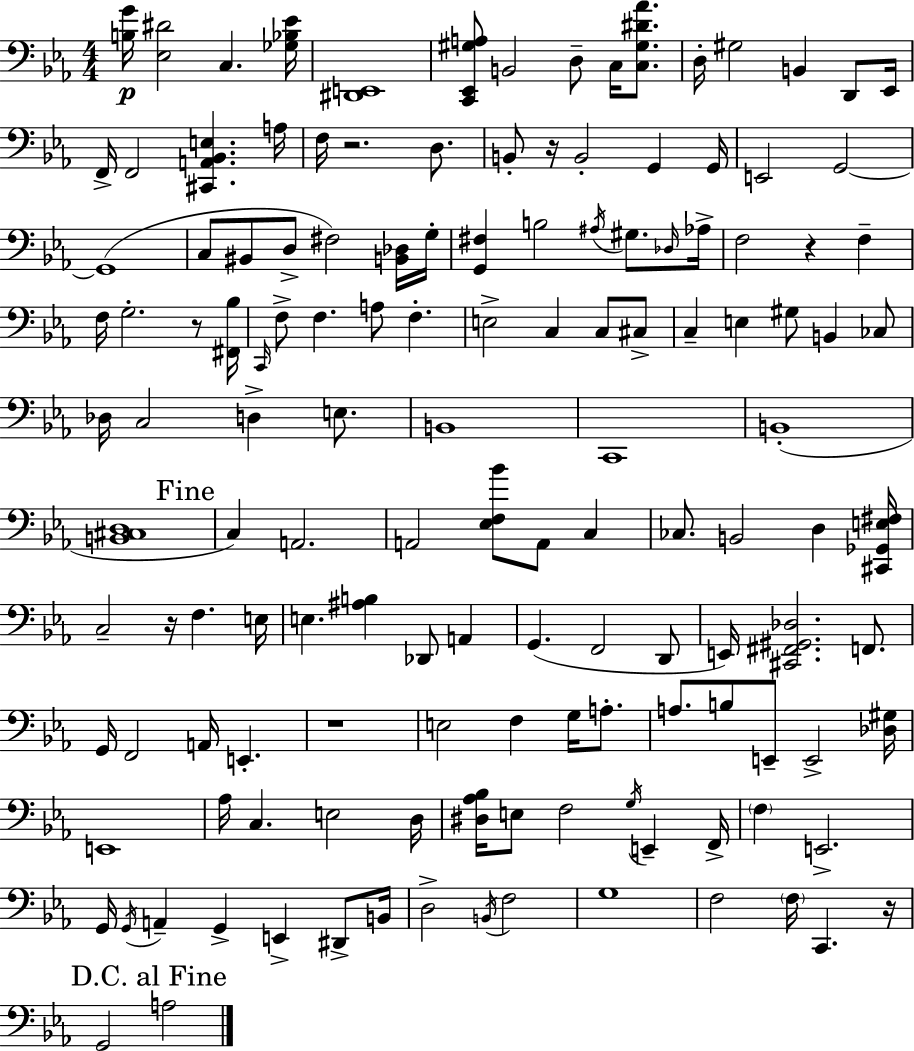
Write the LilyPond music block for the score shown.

{
  \clef bass
  \numericTimeSignature
  \time 4/4
  \key ees \major
  <b g'>16\p <ees dis'>2 c4. <ges bes ees'>16 | <dis, e,>1 | <c, ees, gis a>8 b,2 d8-- c16 <c gis dis' aes'>8. | d16-. gis2 b,4 d,8 ees,16 | \break f,16-> f,2 <cis, a, bes, e>4. a16 | f16 r2. d8. | b,8-. r16 b,2-. g,4 g,16 | e,2 g,2~ | \break g,1( | c8 bis,8 d8-> fis2) <b, des>16 g16-. | <g, fis>4 b2 \acciaccatura { ais16 } gis8. \grace { des16 } aes16-> | f2 r4 f4-- | \break f16 g2.-. r8 <fis, bes>16 | \grace { c,16 } f8-> f4. a8 f4.-. | e2-> c4 c8 cis8-> | c4-- e4 gis8 b,4 ces8 | \break des16 c2 d4-> e8. | b,1 | c,1 | b,1-.( | \break <b, cis d>1 | \once \override Score.RehearsalMark.break-visibility = #begin-of-line-invisible \once \override Score.RehearsalMark.self-alignment-X = #RIGHT \mark "Fine" c4) a,2. | a,2 <ees f bes'>8 a,8 c4 | ces8. b,2 d4 <cis, ges, e fis>16 | \break c2-- r16 f4. e16 | e4. <ais b>4 des,8 a,4 | g,4.( f,2 d,8 | e,16) <cis, fis, gis, des>2. f,8. | \break g,16 f,2 a,16 e,4.-. | r1 | e2 f4 g16 a8.-. | a8. b8 e,8-- e,2-> <des gis>16 | \break e,1 | aes16 c4. e2 d16 | <dis aes bes>16 e8 f2 \acciaccatura { g16 } e,4-- f,16-> | \parenthesize f4 e,2.-> | \break g,16 \acciaccatura { g,16 } a,4-- g,4-> e,4-> dis,8-> b,16 | d2-> \acciaccatura { b,16 } f2 | g1 | f2 \parenthesize f16 c,4. r16 | \break g,2 a2 | \once \override Score.RehearsalMark.break-visibility = #begin-of-line-invisible \once \override Score.RehearsalMark.self-alignment-X = #RIGHT \mark "D.C. al Fine" \bar "|."
}